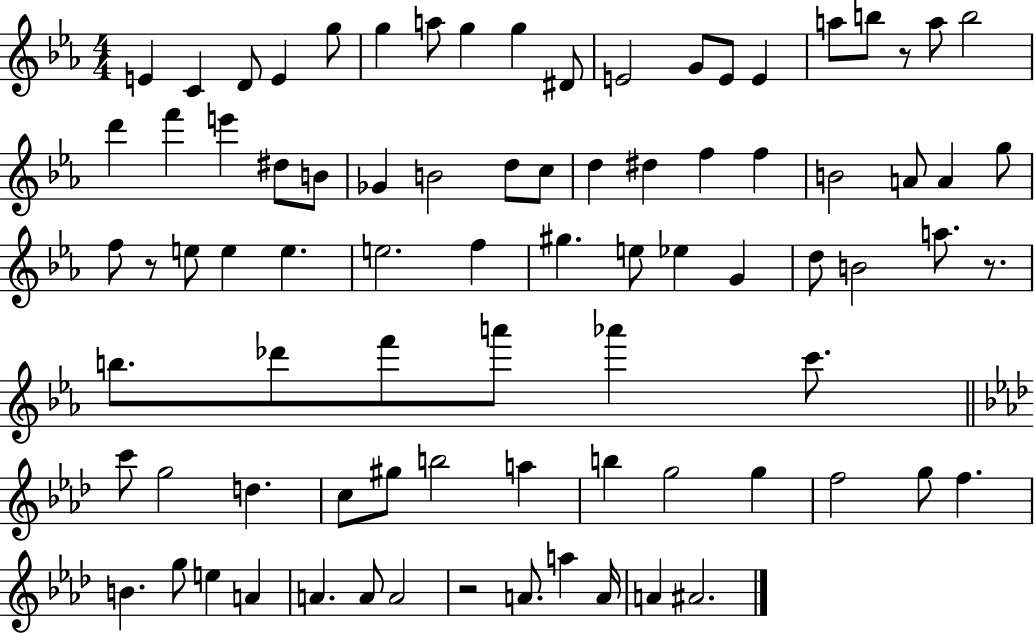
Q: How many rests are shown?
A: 4